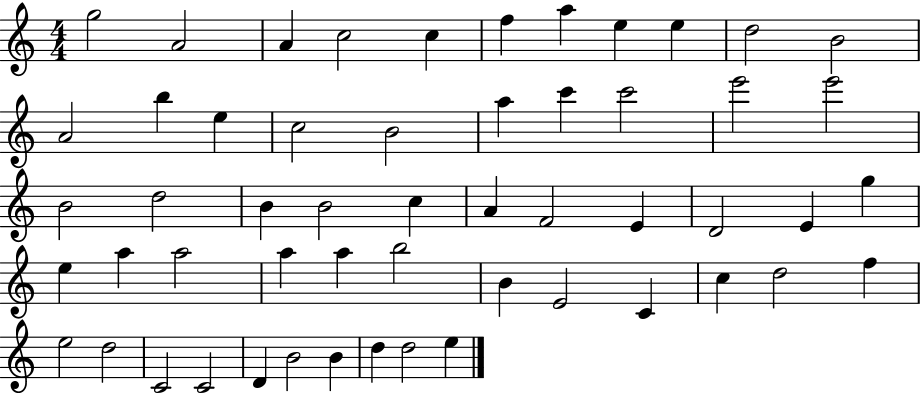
{
  \clef treble
  \numericTimeSignature
  \time 4/4
  \key c \major
  g''2 a'2 | a'4 c''2 c''4 | f''4 a''4 e''4 e''4 | d''2 b'2 | \break a'2 b''4 e''4 | c''2 b'2 | a''4 c'''4 c'''2 | e'''2 e'''2 | \break b'2 d''2 | b'4 b'2 c''4 | a'4 f'2 e'4 | d'2 e'4 g''4 | \break e''4 a''4 a''2 | a''4 a''4 b''2 | b'4 e'2 c'4 | c''4 d''2 f''4 | \break e''2 d''2 | c'2 c'2 | d'4 b'2 b'4 | d''4 d''2 e''4 | \break \bar "|."
}